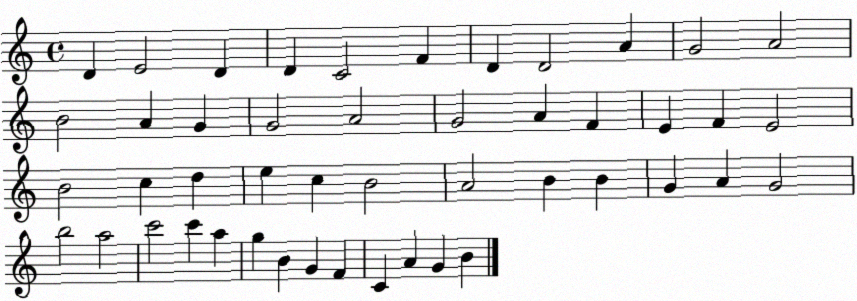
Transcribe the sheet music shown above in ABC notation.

X:1
T:
M:C
L:1/8
K:C
D2 E4 D2 | D2 C4 F2 | D2 D4 A2 | G4 A4 |
B4 A2 G2 | G4 A4 | G4 A2 F2 | E2 F2 E4 |
B4 c2 d2 | e2 c2 B4 | A4 B2 B2 | G2 A2 G4 |
b4 a4 | c'4 c'2 a2 | g2 B2 G2 F2 | C2 A2 G2 B2 |]